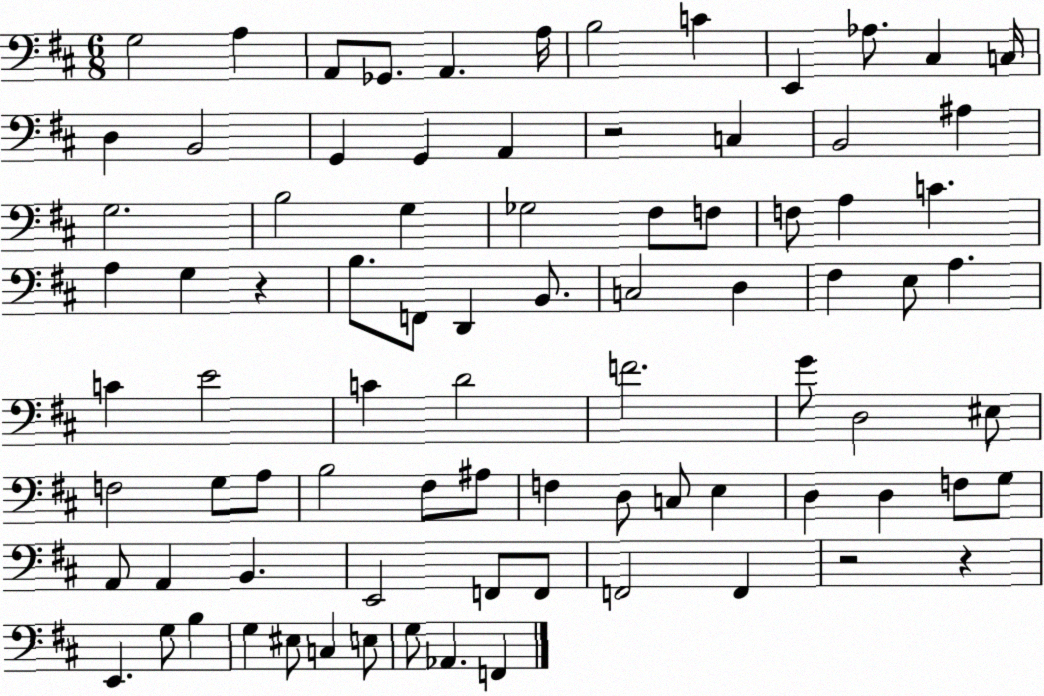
X:1
T:
M:6/8
L:1/8
K:D clef=bass
G,4 A,2 | A,, _G,,3/2 A,,3 A,/2 | B,4 =C2 | E,,2 _A,3/2 C,2 =C,/2 |
D,2 B,,4 | G,,2 G,,2 A,,2 | z4 =C,2 | B,,4 ^A,2 |
G,6 | B,4 G,2 | _G,4 F, =F, | =F, A,2 =C3 |
A,2 G,2 z2 | B,3/2 =F,, D,,2 B,,3/2 | =C,4 D,2 | F,2 E, A,3 |
=C2 E4 | =C2 D4 | =F6 | G D,4 ^E, |
=F,4 G, A, | B,4 F, ^A, | =F,2 D, =C, E,2 | D,2 D,2 =F, G, |
A,, A,,2 B,,3 | E,,4 =F,, =F,, | =F,,4 =F,,2 | z4 z2 |
E,,3 G, B,2 | G,2 ^E, =C,2 =E, | G, _A,,3 =F,,2 |]